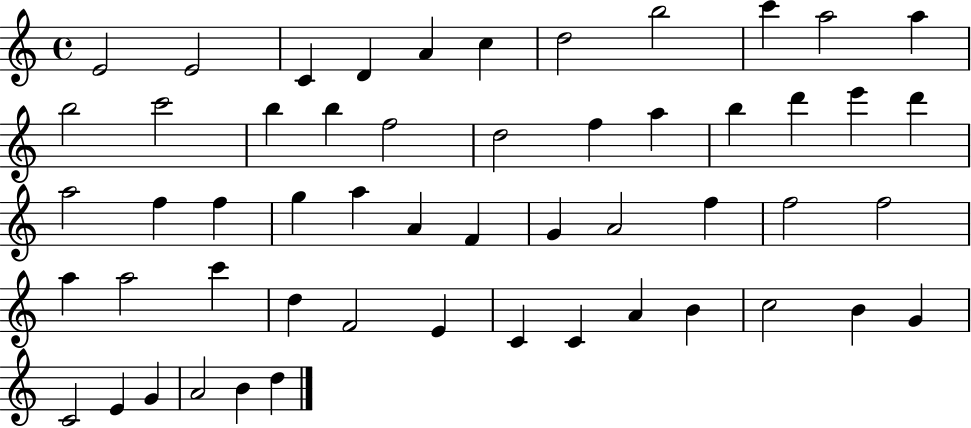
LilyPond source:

{
  \clef treble
  \time 4/4
  \defaultTimeSignature
  \key c \major
  e'2 e'2 | c'4 d'4 a'4 c''4 | d''2 b''2 | c'''4 a''2 a''4 | \break b''2 c'''2 | b''4 b''4 f''2 | d''2 f''4 a''4 | b''4 d'''4 e'''4 d'''4 | \break a''2 f''4 f''4 | g''4 a''4 a'4 f'4 | g'4 a'2 f''4 | f''2 f''2 | \break a''4 a''2 c'''4 | d''4 f'2 e'4 | c'4 c'4 a'4 b'4 | c''2 b'4 g'4 | \break c'2 e'4 g'4 | a'2 b'4 d''4 | \bar "|."
}